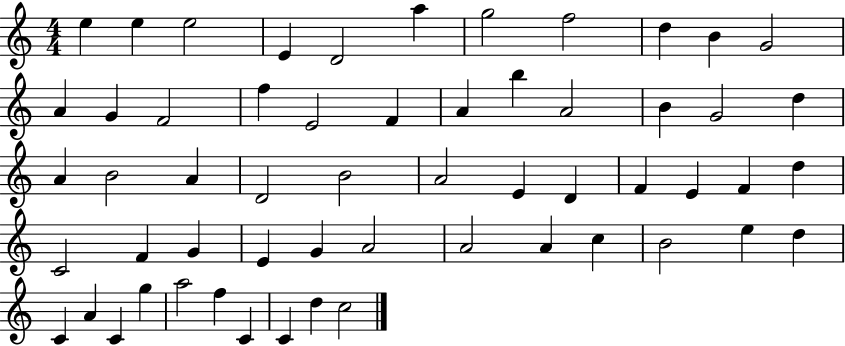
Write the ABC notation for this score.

X:1
T:
M:4/4
L:1/8
K:C
e2 e2 e4 | E2 D4 a2 | g4 f4 | d2 B2 G4 |
A2 G2 F4 | f2 E4 F2 | A2 b2 A4 | B2 G4 d2 |
A2 B4 A2 | D4 B4 | A4 E2 D2 | F2 E2 F2 d2 |
C4 F2 G2 | E2 G2 A4 | A4 A2 c2 | B4 e2 d2 |
C2 A2 C2 g2 | a4 f2 C2 | C2 d2 c4 |]